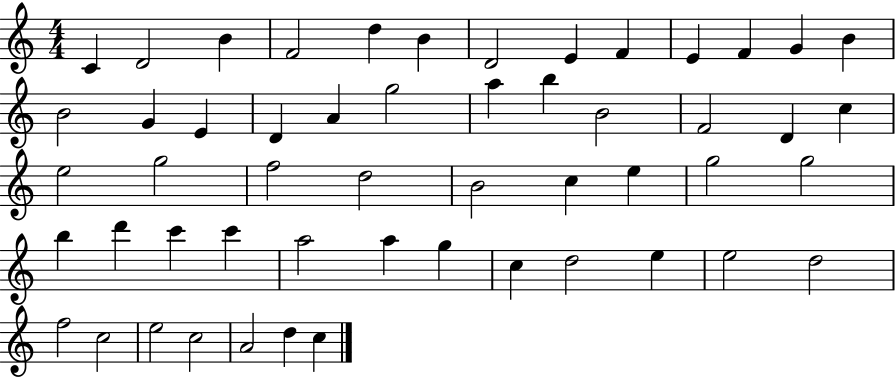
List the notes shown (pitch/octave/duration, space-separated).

C4/q D4/h B4/q F4/h D5/q B4/q D4/h E4/q F4/q E4/q F4/q G4/q B4/q B4/h G4/q E4/q D4/q A4/q G5/h A5/q B5/q B4/h F4/h D4/q C5/q E5/h G5/h F5/h D5/h B4/h C5/q E5/q G5/h G5/h B5/q D6/q C6/q C6/q A5/h A5/q G5/q C5/q D5/h E5/q E5/h D5/h F5/h C5/h E5/h C5/h A4/h D5/q C5/q